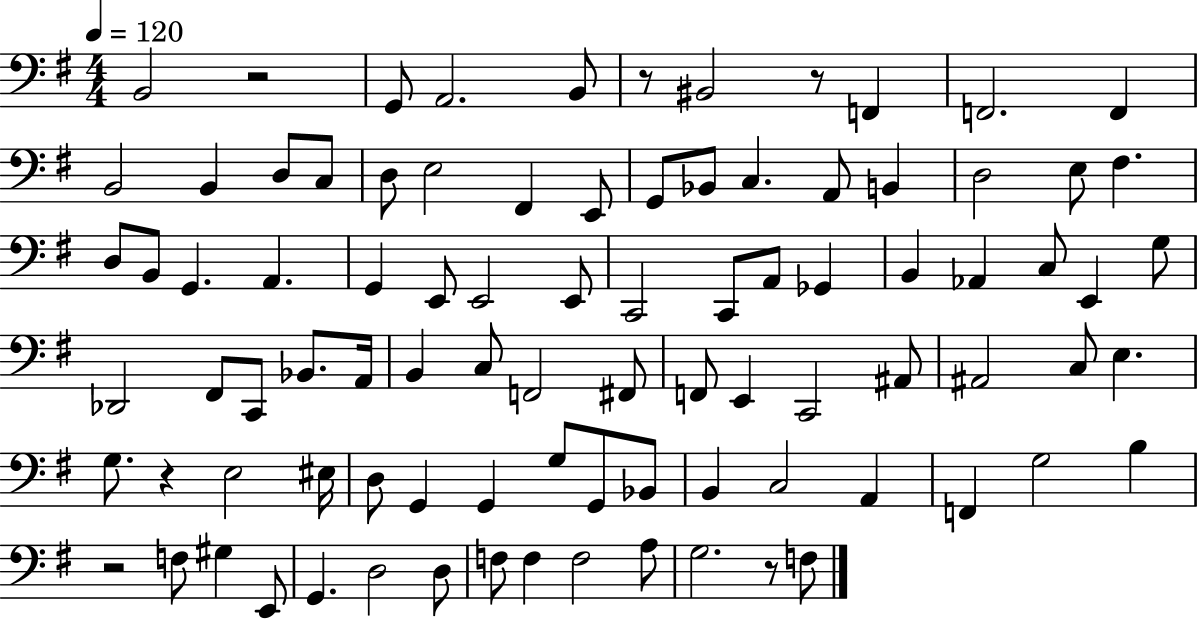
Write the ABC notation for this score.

X:1
T:
M:4/4
L:1/8
Q:1/4=120
K:G clef=bass
B,,4 z4 | G,, A,,6 B,, | z ^B,,4 z =F,,2 | =F,,6 =F,,2 |
B,,4 B,,2 D, C, | D, E,4 F,,2 E,, | G,, _B,, C,3 A,, =B,,2 | D,4 E, F,3 |
D, B,, G,,3 A,,3 | G,,2 E,, E,,4 E,, | C,,4 C,, A,, _G,,2 | B,,2 _A,,2 C, E,,2 G, |
_D,,4 F,, C,, _B,,3/2 A,,/2 | B,,2 C, =F,,4 ^F,, | =F,, E,,2 C,,4 ^A,, | ^A,,4 C, E,3 |
G,3/2 z2 E,4 ^E,/2 | D, G,,2 G,,2 G, G,, _B,, | B,,2 C,4 A,,2 | =F,,2 G,4 B,2 |
z4 =F, ^G,2 E,, | G,,3 D,4 D, | =F, =F,2 =F,4 A, | G,6 z =F, |]